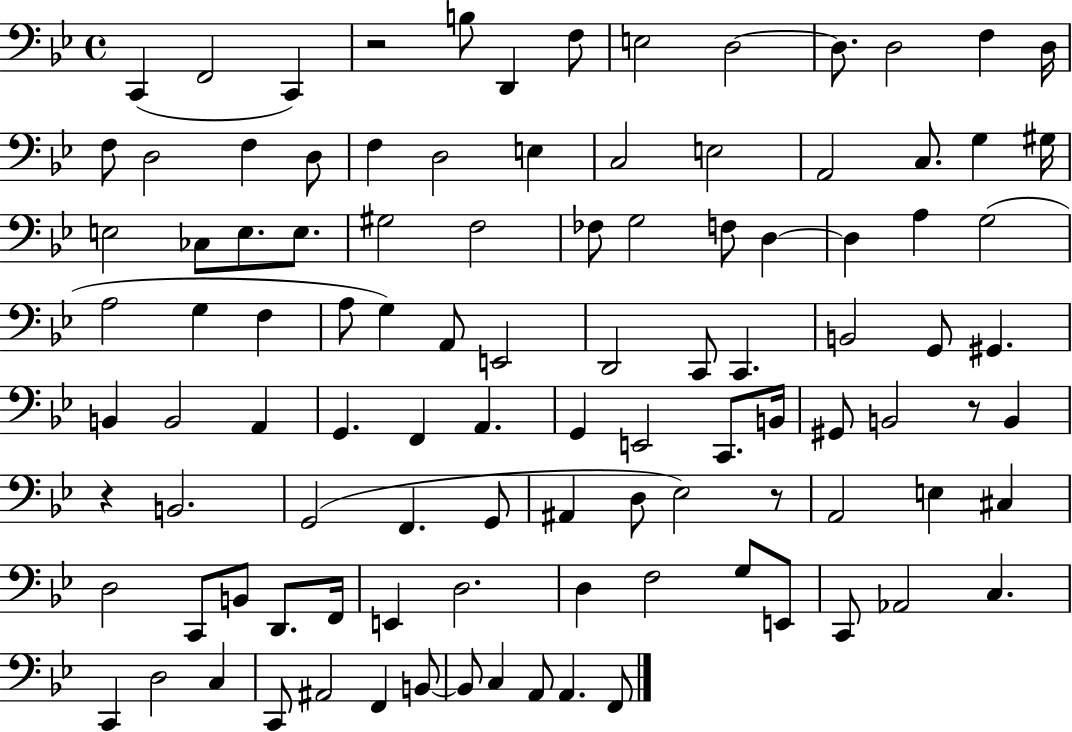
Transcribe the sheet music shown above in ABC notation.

X:1
T:
M:C
L:1/8
K:Bb clef=bass
(C,,2 F,,4 C,,2) | z4 =B, D,,2 F, | =E,4 D,4- | D,3/2 D,4 F,2 D,/2 |
F, D,4 F,2 D, | F,2 D,4 =E,2 | C,4 =E,4 | A,,4 C,3/2 G,2 ^G,/2 |
=E,4 _C, =E,3/2 =E,3/2 | ^G,4 F,4 | _F, G,4 =F, D,2- | D,2 A,2 (G,4 |
A,4 G,2 F,2 | A, G,2) A,, =E,,4 | D,,4 C,, C,,3 | =B,,4 G,, ^G,,3 |
=B,,2 =B,,4 A,,2 | G,,3 F,,2 A,,3 | G,,2 =E,,4 C,,3/2 =B,,/2 | ^G,, =B,,4 z =B,,2 |
z2 =B,,6 | (G,,4 F,,3 G,, | ^A,,2 D, E,4) z | A,,4 =E,2 ^C,2 |
D,4 C,, =B,, D,,3/2 F,,/2 | =E,,2 D,6 | D,2 F,4 G, =E,, | C,, _A,,4 C,3 |
C,,2 D,4 C,2 | C,, ^A,,4 F,,2 =B,,- | =B,, C,2 A,, A,,3 F,, |]